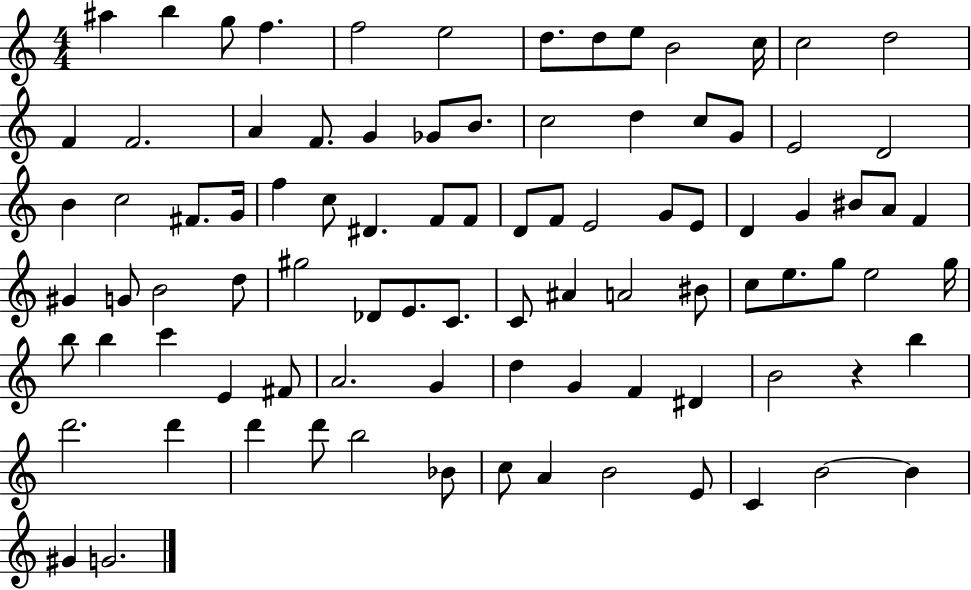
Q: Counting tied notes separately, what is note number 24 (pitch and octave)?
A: G4